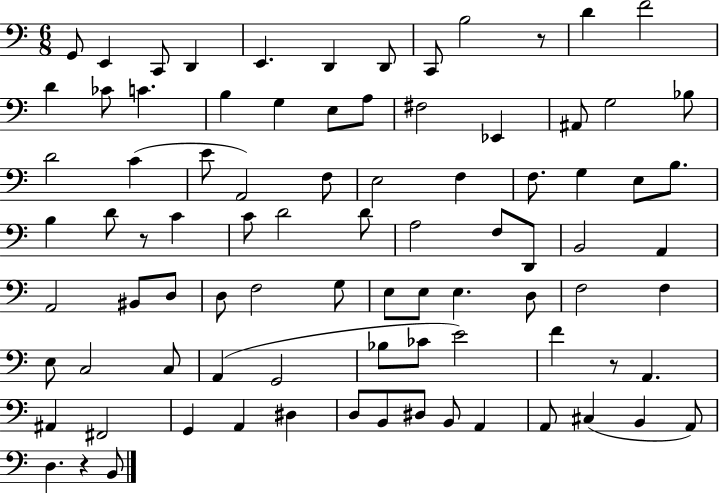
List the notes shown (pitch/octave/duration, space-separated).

G2/e E2/q C2/e D2/q E2/q. D2/q D2/e C2/e B3/h R/e D4/q F4/h D4/q Cb4/e C4/q. B3/q G3/q E3/e A3/e F#3/h Eb2/q A#2/e G3/h Bb3/e D4/h C4/q E4/e A2/h F3/e E3/h F3/q F3/e. G3/q E3/e B3/e. B3/q D4/e R/e C4/q C4/e D4/h D4/e A3/h F3/e D2/e B2/h A2/q A2/h B#2/e D3/e D3/e F3/h G3/e E3/e E3/e E3/q. D3/e F3/h F3/q E3/e C3/h C3/e A2/q G2/h Bb3/e Cb4/e E4/h F4/q R/e A2/q. A#2/q F#2/h G2/q A2/q D#3/q D3/e B2/e D#3/e B2/e A2/q A2/e C#3/q B2/q A2/e D3/q. R/q B2/e